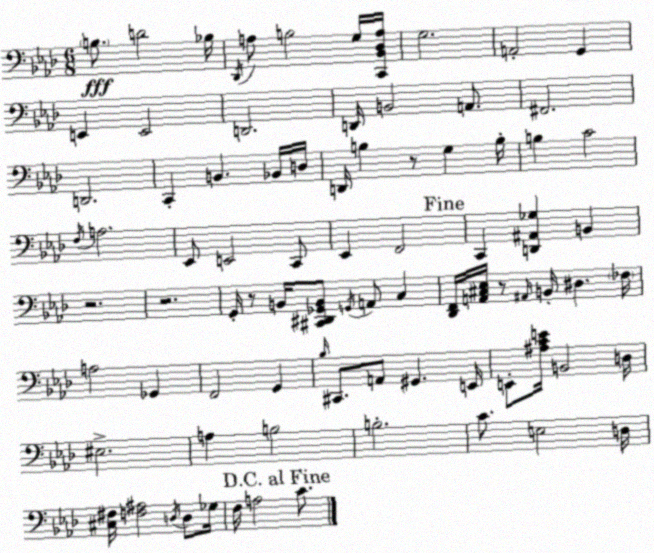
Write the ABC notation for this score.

X:1
T:
M:6/8
L:1/8
K:Fm clef=bass
!fff!=B,3/2 =D4 _B,/2 | {/D,,/2} =A, =B,4 G,/2 [C,,_B,,D,=A,]/2 | G,6 | .=A,,4 G,,2 |
=E,,2 =E,,4 | =D,,6 | =D,,/2 =B,,4 =A,,3/2 | ^F,,6 |
=D,,6 | .C,,2 =B,,3 _B,,/2 =D,/2 | =D,,/2 =B,2 z G,2 .=B,/2 | =B,2 C4 |
{/F,/2} =A,6 | E,, =E,,4 C,, | E,,2 F,,4 "^Fine"| C,,2 [=D,,^A,,_G,]2 =B,,2 |
z6 | z6 | .G,,/2 z =B,,/2 [^C,,^D,,_G,,=B,,] {/=G,,/2} =A,, =C,2 | [D,,F,,]/2 [=A,,^C,E,]/2 z {^A,,/2} .=B,,/2 ^D,3 _F,/2 |
=A,4 _G,,2 | F,,4 G,,2 | {B,/2} ^C,,3/2 =A,, ^G,,3 =E,,/2 | .=E,, [^A,C=E]/2 =B,,4 =D,/2 |
!accent!^E,6 | =A,2 =B,4 | .=B,6 | C3/2 =E,4 =D,/2 |
[^C,^F,]/2 [=F,^A,]4 {/=D,/2} =D, _G,/2 | F,/2 =A,4 C3/2 "^D.C. al Fine"|]